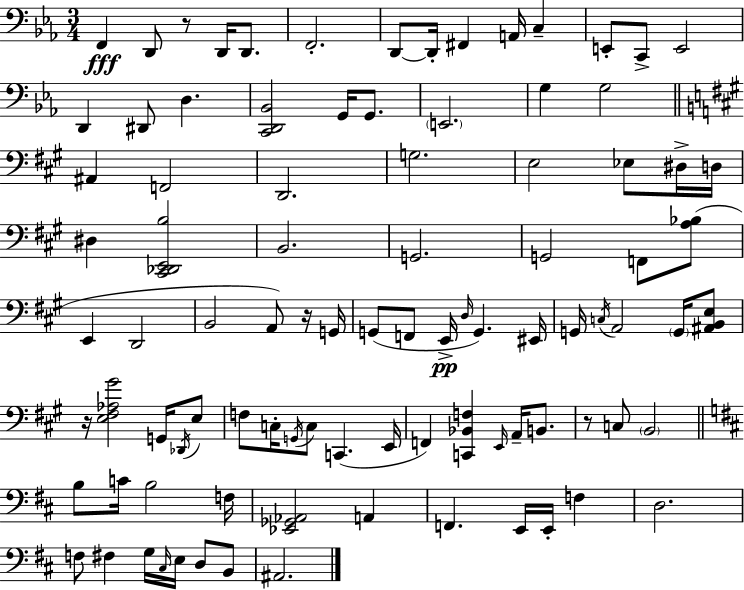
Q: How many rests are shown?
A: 4